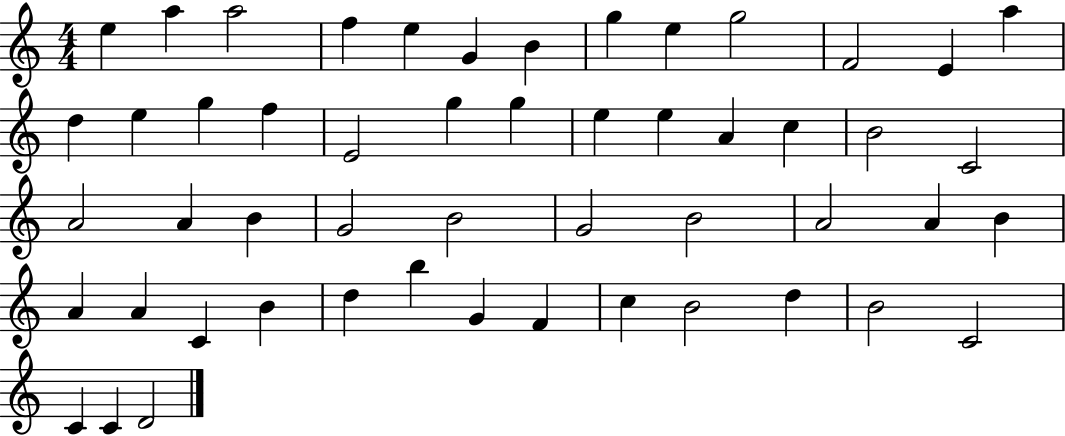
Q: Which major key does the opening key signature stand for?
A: C major